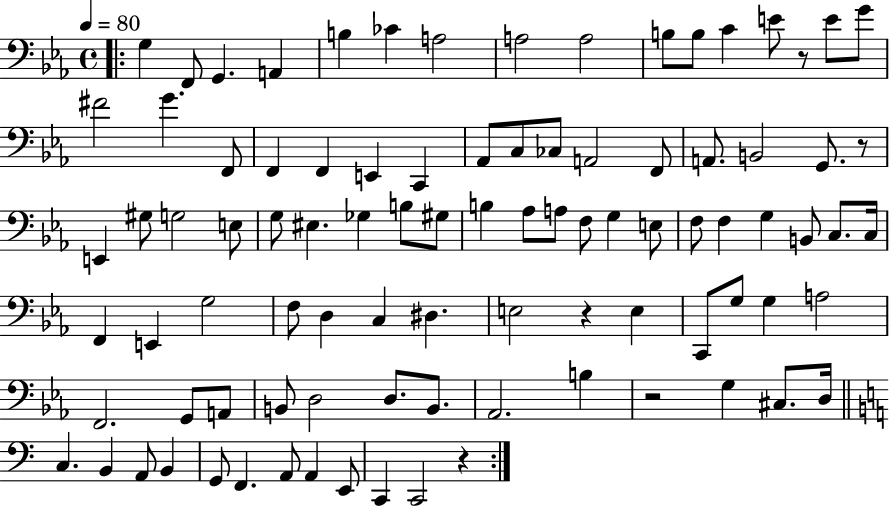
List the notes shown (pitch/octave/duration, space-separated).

G3/q F2/e G2/q. A2/q B3/q Cb4/q A3/h A3/h A3/h B3/e B3/e C4/q E4/e R/e E4/e G4/e F#4/h G4/q. F2/e F2/q F2/q E2/q C2/q Ab2/e C3/e Cb3/e A2/h F2/e A2/e. B2/h G2/e. R/e E2/q G#3/e G3/h E3/e G3/e E#3/q. Gb3/q B3/e G#3/e B3/q Ab3/e A3/e F3/e G3/q E3/e F3/e F3/q G3/q B2/e C3/e. C3/s F2/q E2/q G3/h F3/e D3/q C3/q D#3/q. E3/h R/q E3/q C2/e G3/e G3/q A3/h F2/h. G2/e A2/e B2/e D3/h D3/e. B2/e. Ab2/h. B3/q R/h G3/q C#3/e. D3/s C3/q. B2/q A2/e B2/q G2/e F2/q. A2/e A2/q E2/e C2/q C2/h R/q